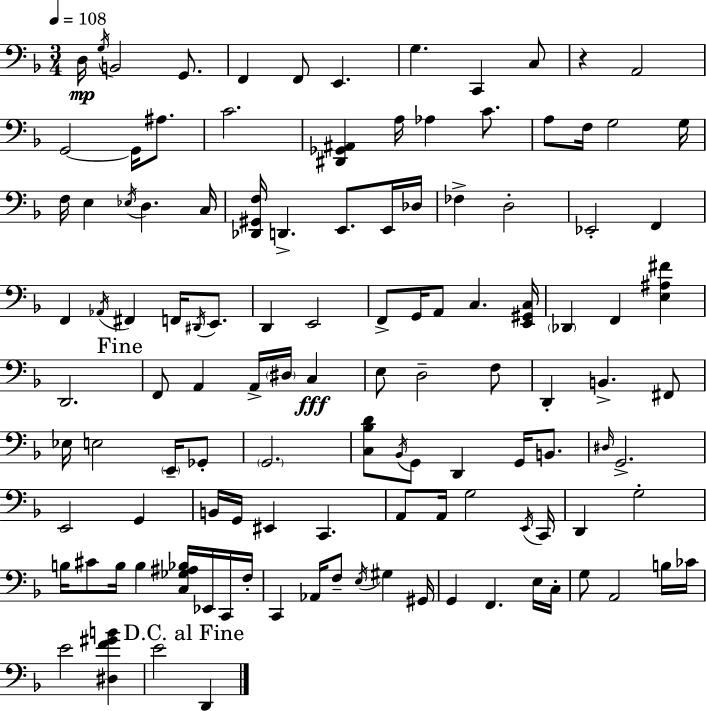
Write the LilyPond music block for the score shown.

{
  \clef bass
  \numericTimeSignature
  \time 3/4
  \key f \major
  \tempo 4 = 108
  d16\mp \acciaccatura { g16 } b,2 g,8. | f,4 f,8 e,4. | g4. c,4 c8 | r4 a,2 | \break g,2~ g,16 ais8. | c'2. | <dis, ges, ais,>4 a16 aes4 c'8. | a8 f16 g2 g16 | \break f16 e4 \acciaccatura { ees16 } d4. c16 | <des, gis, f>16 d,4.-> e,8. e,16 des16 | fes4-> d2-. | ees,2-. f,4 | \break f,4 \acciaccatura { aes,16 } fis,4 f,16 \acciaccatura { dis,16 } e,8. | d,4 e,2 | f,8-> g,16 a,8 c4. <e, gis, c>16 | \parenthesize des,4 f,4 <e ais fis'>4 | \break d,2. | \once \override Score.RehearsalMark.break-visibility = #begin-of-line-invisible \once \override Score.RehearsalMark.self-alignment-X = #RIGHT \mark "Fine" f,8 a,4 a,16-> \parenthesize dis16 c4\fff | e8 d2-- f8 | d,4-. b,4.-> fis,8 | \break ees16 e2 \parenthesize e,16-- ges,8-. | \parenthesize g,2. | <c bes d'>8 \acciaccatura { bes,16 } g,8 d,4 g,16 b,8. | \grace { dis16 } g,2.-> | \break e,2 g,4 | b,16 g,16 eis,4 c,4. | a,8 a,16 g2 \acciaccatura { e,16 } c,16 | d,4 g2-. | \break b16 cis'8 b16 b4 <c ges ais bes>16 ees,16 c,16 f16-. | c,4 aes,16 f8-- \acciaccatura { e16 } gis4 gis,16 | g,4 f,4. e16 c16-. | g8 a,2 b16 ces'16 | \break e'2 <dis f' gis' b'>4 | e'2 d,4 | \once \override Score.RehearsalMark.break-visibility = #begin-of-line-invisible \once \override Score.RehearsalMark.self-alignment-X = #RIGHT \mark "D.C. al Fine" \bar "|."
}